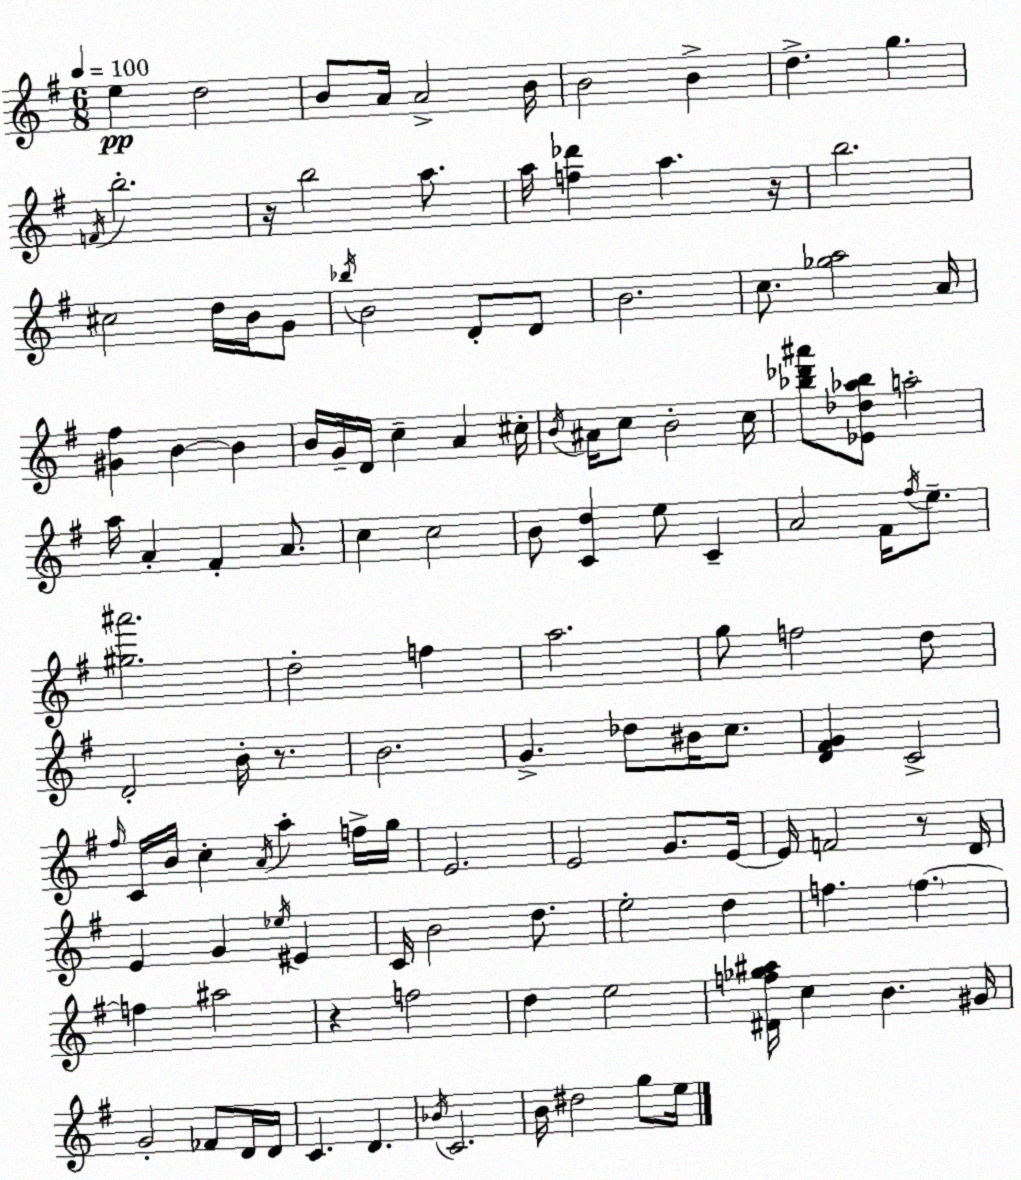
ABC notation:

X:1
T:
M:6/8
L:1/8
Q:1/4=100
K:Em
!pp!e2 d4 | B A/2 !accent!A4 B/2 | B4 !accent!B2 | !accent!d3 g3 |
{/=F/2} .b6 | z/2 b4 a3/2 | a/2 [=f_d']2 a3 z/2 | b6 |
^c4 d/2 B/2 G | {/_b/2} =B4 .D D | B6 | c3/2 [_ga]4 A/2 |
[^Gf]2 B2- B2 | B/2 !tenuto!G/2 D/2 !tenuto!c2 A2 .^c/2 | {/B/2} ^A/2 c .B4 c/2 | [_b_d'^a'] [_E_d_a_b] .=a4 |
a/2 .A2 .F2 A3/2 | c2 c4 | B [Cd]2 e !tenuto!C2 | A4 F/2 {/f/2} !tenuto!e3/2 |
[^g^a']6 | .d4 =f2 | a6 | g =f4 d |
.D4 .B/2 z3/2 | B6 | !accent!G3 _d ^B/2 c3/2 | [DFG]2 !accent!C4 |
{f/2} C/2 B/2 .c2 {/A/2} .a2 !accent!=f/2 g/2 | E6 | E4 G3/2 E/2- | E/2 =F4 z D/2 |
E2 G2 {/_e/2} ^E2 | C/2 B4 d3/2 | .e4 d2 | =f3 =f3- |
=f2 ^a4 | z2 =f4 | d2 e4 | [^D=f_g^a]/2 c2 B3 ^G/2 |
.G4 _F D/2 D/2 | C3 D3 | {/_B/2} C6 | B/2 ^d4 g e/2 |]